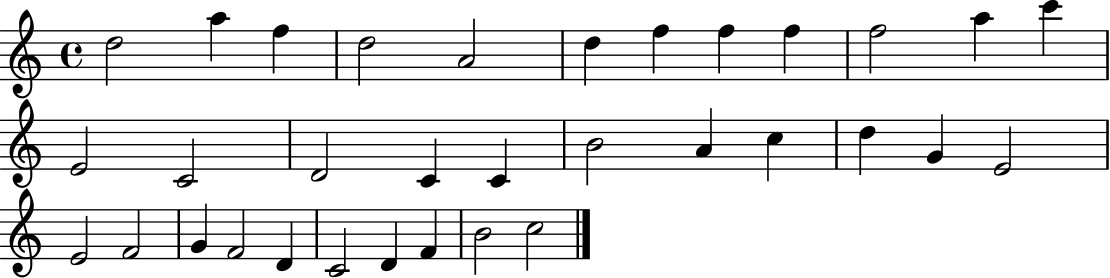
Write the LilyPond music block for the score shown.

{
  \clef treble
  \time 4/4
  \defaultTimeSignature
  \key c \major
  d''2 a''4 f''4 | d''2 a'2 | d''4 f''4 f''4 f''4 | f''2 a''4 c'''4 | \break e'2 c'2 | d'2 c'4 c'4 | b'2 a'4 c''4 | d''4 g'4 e'2 | \break e'2 f'2 | g'4 f'2 d'4 | c'2 d'4 f'4 | b'2 c''2 | \break \bar "|."
}